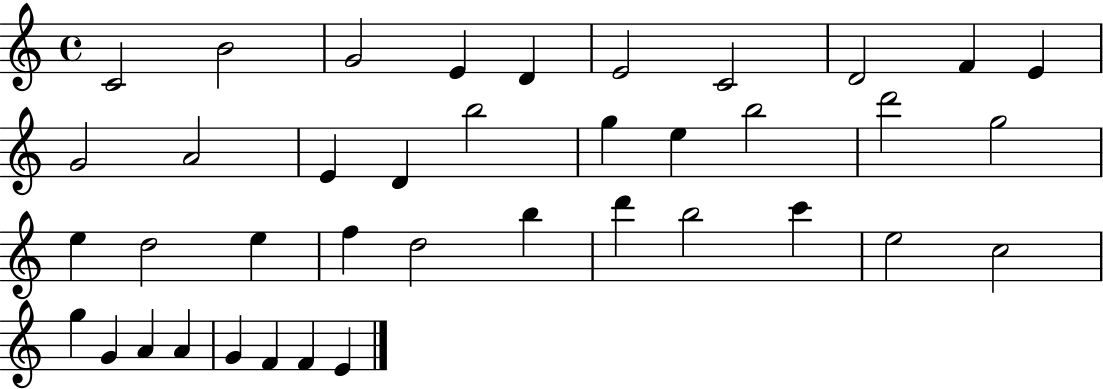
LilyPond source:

{
  \clef treble
  \time 4/4
  \defaultTimeSignature
  \key c \major
  c'2 b'2 | g'2 e'4 d'4 | e'2 c'2 | d'2 f'4 e'4 | \break g'2 a'2 | e'4 d'4 b''2 | g''4 e''4 b''2 | d'''2 g''2 | \break e''4 d''2 e''4 | f''4 d''2 b''4 | d'''4 b''2 c'''4 | e''2 c''2 | \break g''4 g'4 a'4 a'4 | g'4 f'4 f'4 e'4 | \bar "|."
}